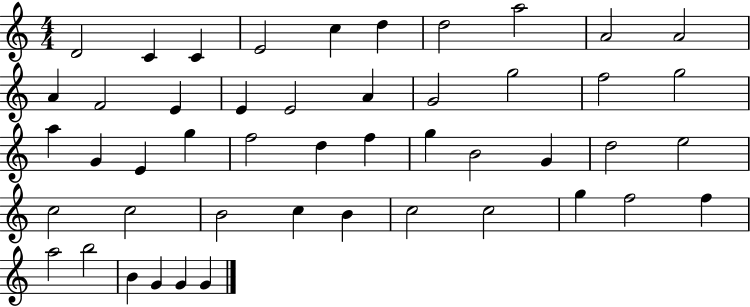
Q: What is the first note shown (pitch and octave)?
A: D4